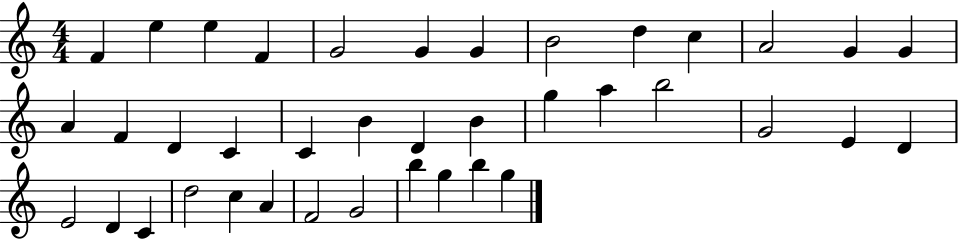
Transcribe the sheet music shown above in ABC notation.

X:1
T:
M:4/4
L:1/8
K:C
F2 e2 e2 F2 | G4 G2 G2 | B4 d2 c2 | A4 G2 G2 |
A2 F2 D2 C2 | C2 B2 D2 B2 | g2 a2 b4 | G4 E2 D2 |
E4 D2 C2 | d4 c2 A2 | F4 G4 | b2 g2 b2 g2 |]